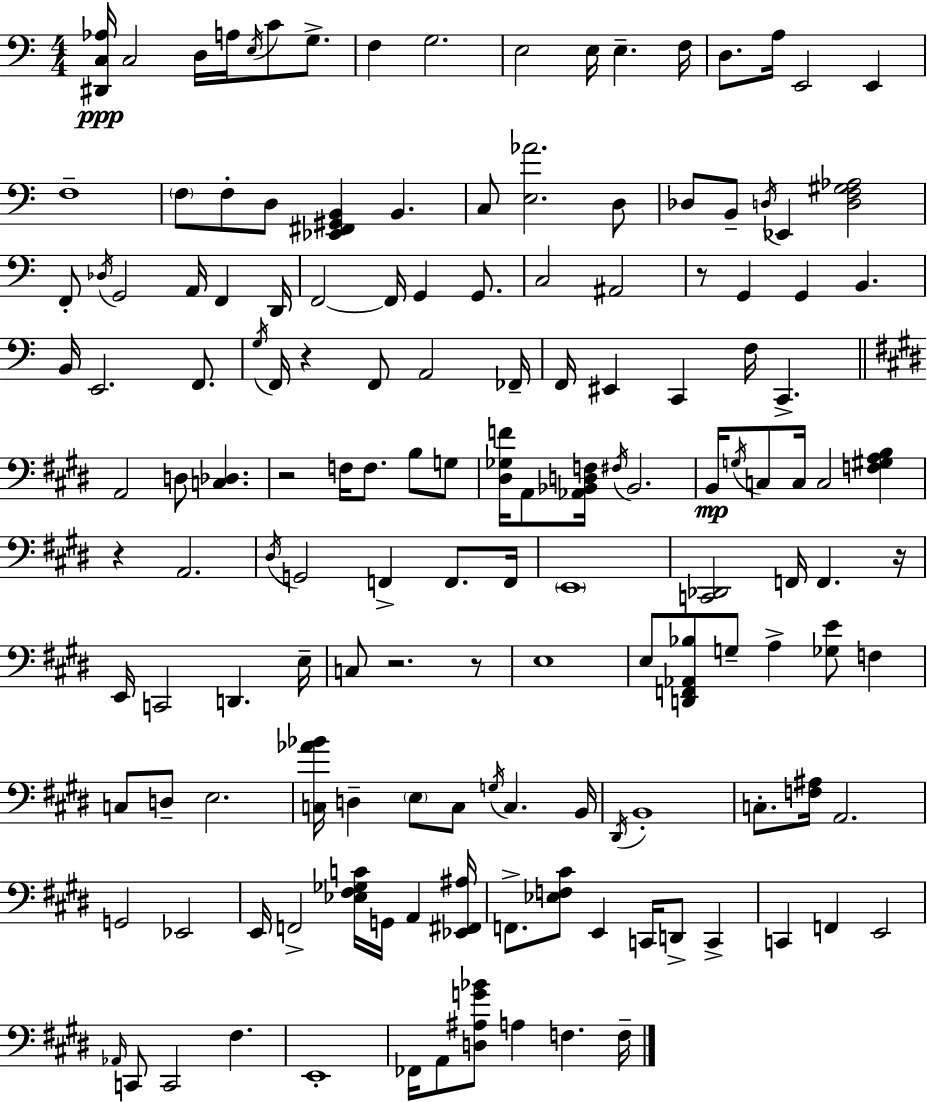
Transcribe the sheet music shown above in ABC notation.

X:1
T:
M:4/4
L:1/8
K:Am clef=bass
!ppp![^D,,C,_A,]/2 C,4 =D,/2 =A,/2 {/E,/2} C !accent!G,3/2 | F,2 G,6 | E,4 E,/2 !tenuto!E,3 F,/2 | D,3/2 A,/2 E,,4 E,,2 |
!tenuto!F,8 | F, .F, D, [_E,,^F,,^G,,B,,]2 B,,3 | C, [E,_A]6 D, | _D, !tenuto!B,, {/=D,/2} _E,,2 [=D,F,^G,_A,]4 |
.F,, {/_D,/2} G,,4 A,,/2 F,,2 =D,,/2 | F,,4- F,,/2 G,,2 G,,3/2 | C,4 ^A,,4 | z G,,2 G,,2 B,,3 |
B,,/2 E,,6 F,,3/2 | {/G,/2} F,,/2 z2 F,, A,,4 !tenuto!_F,,/2 | F,,/2 ^E,,2 C,,2 F,/2 !accent!C,,3 ||
K:E clef=bass
A,,4 =D, [=C,_D,]3 | z4 =F,/2 =F,3/2 B, =G, | [D,_G,=F]/2 A,, [_A,,_B,,=D,=F,]/2 {/^F,/2} _B,,6 | !mp!B,,/2 {/=G,/2} =C, =C,/2 =C,4 [=F,^G,A,B,]2 |
z2 A,,6 | {/D,/2} =G,,4 !accent!=F,,2 =F,,3/2 =F,,/2 | E,,8 | [=C,,_D,,]4 =F,,/2 =F,,3 z/2 |
E,,/2 =C,,4 =D,,3 !tenuto!E,/2 | =C, z6 z | E,8 | E, [=D,,=F,,_A,,_B,] !tenuto!=G, !accent!=A,2 [_G,E] =F,2 |
=C, !tenuto!=D, E,6 | [=C,_A_B]/2 !tenuto!=D,2 E, =C, {/=G,/2} =C,3 =B,,/2 | {/D,,/2} .B,,8 | .=C,3/2 [=F,^A,]/2 =A,,6 |
=G,,4 _E,,4 | E,,/2 !accent!=F,,4 [_E,^F,_G,=C]/2 =G,,/2 A,,2 [_E,,^F,,^A,]/2 | !accent!=F,,3/2 [_E,=F,C] =E,,2 =C,,/2 !accent!=D,, !accent!=C,,2 | =C,,2 =F,,2 E,,4 |
{_A,,/2} =C,, =C,,4 F,3 | .E,,8 | _F,,/2 A,, [=D,^A,=G_B] =A,2 =F,3 !tenuto!=F,/2 |]